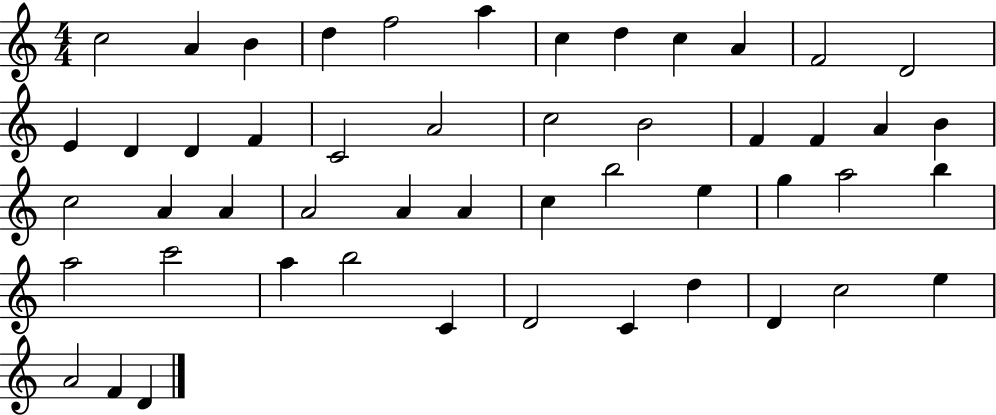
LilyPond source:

{
  \clef treble
  \numericTimeSignature
  \time 4/4
  \key c \major
  c''2 a'4 b'4 | d''4 f''2 a''4 | c''4 d''4 c''4 a'4 | f'2 d'2 | \break e'4 d'4 d'4 f'4 | c'2 a'2 | c''2 b'2 | f'4 f'4 a'4 b'4 | \break c''2 a'4 a'4 | a'2 a'4 a'4 | c''4 b''2 e''4 | g''4 a''2 b''4 | \break a''2 c'''2 | a''4 b''2 c'4 | d'2 c'4 d''4 | d'4 c''2 e''4 | \break a'2 f'4 d'4 | \bar "|."
}